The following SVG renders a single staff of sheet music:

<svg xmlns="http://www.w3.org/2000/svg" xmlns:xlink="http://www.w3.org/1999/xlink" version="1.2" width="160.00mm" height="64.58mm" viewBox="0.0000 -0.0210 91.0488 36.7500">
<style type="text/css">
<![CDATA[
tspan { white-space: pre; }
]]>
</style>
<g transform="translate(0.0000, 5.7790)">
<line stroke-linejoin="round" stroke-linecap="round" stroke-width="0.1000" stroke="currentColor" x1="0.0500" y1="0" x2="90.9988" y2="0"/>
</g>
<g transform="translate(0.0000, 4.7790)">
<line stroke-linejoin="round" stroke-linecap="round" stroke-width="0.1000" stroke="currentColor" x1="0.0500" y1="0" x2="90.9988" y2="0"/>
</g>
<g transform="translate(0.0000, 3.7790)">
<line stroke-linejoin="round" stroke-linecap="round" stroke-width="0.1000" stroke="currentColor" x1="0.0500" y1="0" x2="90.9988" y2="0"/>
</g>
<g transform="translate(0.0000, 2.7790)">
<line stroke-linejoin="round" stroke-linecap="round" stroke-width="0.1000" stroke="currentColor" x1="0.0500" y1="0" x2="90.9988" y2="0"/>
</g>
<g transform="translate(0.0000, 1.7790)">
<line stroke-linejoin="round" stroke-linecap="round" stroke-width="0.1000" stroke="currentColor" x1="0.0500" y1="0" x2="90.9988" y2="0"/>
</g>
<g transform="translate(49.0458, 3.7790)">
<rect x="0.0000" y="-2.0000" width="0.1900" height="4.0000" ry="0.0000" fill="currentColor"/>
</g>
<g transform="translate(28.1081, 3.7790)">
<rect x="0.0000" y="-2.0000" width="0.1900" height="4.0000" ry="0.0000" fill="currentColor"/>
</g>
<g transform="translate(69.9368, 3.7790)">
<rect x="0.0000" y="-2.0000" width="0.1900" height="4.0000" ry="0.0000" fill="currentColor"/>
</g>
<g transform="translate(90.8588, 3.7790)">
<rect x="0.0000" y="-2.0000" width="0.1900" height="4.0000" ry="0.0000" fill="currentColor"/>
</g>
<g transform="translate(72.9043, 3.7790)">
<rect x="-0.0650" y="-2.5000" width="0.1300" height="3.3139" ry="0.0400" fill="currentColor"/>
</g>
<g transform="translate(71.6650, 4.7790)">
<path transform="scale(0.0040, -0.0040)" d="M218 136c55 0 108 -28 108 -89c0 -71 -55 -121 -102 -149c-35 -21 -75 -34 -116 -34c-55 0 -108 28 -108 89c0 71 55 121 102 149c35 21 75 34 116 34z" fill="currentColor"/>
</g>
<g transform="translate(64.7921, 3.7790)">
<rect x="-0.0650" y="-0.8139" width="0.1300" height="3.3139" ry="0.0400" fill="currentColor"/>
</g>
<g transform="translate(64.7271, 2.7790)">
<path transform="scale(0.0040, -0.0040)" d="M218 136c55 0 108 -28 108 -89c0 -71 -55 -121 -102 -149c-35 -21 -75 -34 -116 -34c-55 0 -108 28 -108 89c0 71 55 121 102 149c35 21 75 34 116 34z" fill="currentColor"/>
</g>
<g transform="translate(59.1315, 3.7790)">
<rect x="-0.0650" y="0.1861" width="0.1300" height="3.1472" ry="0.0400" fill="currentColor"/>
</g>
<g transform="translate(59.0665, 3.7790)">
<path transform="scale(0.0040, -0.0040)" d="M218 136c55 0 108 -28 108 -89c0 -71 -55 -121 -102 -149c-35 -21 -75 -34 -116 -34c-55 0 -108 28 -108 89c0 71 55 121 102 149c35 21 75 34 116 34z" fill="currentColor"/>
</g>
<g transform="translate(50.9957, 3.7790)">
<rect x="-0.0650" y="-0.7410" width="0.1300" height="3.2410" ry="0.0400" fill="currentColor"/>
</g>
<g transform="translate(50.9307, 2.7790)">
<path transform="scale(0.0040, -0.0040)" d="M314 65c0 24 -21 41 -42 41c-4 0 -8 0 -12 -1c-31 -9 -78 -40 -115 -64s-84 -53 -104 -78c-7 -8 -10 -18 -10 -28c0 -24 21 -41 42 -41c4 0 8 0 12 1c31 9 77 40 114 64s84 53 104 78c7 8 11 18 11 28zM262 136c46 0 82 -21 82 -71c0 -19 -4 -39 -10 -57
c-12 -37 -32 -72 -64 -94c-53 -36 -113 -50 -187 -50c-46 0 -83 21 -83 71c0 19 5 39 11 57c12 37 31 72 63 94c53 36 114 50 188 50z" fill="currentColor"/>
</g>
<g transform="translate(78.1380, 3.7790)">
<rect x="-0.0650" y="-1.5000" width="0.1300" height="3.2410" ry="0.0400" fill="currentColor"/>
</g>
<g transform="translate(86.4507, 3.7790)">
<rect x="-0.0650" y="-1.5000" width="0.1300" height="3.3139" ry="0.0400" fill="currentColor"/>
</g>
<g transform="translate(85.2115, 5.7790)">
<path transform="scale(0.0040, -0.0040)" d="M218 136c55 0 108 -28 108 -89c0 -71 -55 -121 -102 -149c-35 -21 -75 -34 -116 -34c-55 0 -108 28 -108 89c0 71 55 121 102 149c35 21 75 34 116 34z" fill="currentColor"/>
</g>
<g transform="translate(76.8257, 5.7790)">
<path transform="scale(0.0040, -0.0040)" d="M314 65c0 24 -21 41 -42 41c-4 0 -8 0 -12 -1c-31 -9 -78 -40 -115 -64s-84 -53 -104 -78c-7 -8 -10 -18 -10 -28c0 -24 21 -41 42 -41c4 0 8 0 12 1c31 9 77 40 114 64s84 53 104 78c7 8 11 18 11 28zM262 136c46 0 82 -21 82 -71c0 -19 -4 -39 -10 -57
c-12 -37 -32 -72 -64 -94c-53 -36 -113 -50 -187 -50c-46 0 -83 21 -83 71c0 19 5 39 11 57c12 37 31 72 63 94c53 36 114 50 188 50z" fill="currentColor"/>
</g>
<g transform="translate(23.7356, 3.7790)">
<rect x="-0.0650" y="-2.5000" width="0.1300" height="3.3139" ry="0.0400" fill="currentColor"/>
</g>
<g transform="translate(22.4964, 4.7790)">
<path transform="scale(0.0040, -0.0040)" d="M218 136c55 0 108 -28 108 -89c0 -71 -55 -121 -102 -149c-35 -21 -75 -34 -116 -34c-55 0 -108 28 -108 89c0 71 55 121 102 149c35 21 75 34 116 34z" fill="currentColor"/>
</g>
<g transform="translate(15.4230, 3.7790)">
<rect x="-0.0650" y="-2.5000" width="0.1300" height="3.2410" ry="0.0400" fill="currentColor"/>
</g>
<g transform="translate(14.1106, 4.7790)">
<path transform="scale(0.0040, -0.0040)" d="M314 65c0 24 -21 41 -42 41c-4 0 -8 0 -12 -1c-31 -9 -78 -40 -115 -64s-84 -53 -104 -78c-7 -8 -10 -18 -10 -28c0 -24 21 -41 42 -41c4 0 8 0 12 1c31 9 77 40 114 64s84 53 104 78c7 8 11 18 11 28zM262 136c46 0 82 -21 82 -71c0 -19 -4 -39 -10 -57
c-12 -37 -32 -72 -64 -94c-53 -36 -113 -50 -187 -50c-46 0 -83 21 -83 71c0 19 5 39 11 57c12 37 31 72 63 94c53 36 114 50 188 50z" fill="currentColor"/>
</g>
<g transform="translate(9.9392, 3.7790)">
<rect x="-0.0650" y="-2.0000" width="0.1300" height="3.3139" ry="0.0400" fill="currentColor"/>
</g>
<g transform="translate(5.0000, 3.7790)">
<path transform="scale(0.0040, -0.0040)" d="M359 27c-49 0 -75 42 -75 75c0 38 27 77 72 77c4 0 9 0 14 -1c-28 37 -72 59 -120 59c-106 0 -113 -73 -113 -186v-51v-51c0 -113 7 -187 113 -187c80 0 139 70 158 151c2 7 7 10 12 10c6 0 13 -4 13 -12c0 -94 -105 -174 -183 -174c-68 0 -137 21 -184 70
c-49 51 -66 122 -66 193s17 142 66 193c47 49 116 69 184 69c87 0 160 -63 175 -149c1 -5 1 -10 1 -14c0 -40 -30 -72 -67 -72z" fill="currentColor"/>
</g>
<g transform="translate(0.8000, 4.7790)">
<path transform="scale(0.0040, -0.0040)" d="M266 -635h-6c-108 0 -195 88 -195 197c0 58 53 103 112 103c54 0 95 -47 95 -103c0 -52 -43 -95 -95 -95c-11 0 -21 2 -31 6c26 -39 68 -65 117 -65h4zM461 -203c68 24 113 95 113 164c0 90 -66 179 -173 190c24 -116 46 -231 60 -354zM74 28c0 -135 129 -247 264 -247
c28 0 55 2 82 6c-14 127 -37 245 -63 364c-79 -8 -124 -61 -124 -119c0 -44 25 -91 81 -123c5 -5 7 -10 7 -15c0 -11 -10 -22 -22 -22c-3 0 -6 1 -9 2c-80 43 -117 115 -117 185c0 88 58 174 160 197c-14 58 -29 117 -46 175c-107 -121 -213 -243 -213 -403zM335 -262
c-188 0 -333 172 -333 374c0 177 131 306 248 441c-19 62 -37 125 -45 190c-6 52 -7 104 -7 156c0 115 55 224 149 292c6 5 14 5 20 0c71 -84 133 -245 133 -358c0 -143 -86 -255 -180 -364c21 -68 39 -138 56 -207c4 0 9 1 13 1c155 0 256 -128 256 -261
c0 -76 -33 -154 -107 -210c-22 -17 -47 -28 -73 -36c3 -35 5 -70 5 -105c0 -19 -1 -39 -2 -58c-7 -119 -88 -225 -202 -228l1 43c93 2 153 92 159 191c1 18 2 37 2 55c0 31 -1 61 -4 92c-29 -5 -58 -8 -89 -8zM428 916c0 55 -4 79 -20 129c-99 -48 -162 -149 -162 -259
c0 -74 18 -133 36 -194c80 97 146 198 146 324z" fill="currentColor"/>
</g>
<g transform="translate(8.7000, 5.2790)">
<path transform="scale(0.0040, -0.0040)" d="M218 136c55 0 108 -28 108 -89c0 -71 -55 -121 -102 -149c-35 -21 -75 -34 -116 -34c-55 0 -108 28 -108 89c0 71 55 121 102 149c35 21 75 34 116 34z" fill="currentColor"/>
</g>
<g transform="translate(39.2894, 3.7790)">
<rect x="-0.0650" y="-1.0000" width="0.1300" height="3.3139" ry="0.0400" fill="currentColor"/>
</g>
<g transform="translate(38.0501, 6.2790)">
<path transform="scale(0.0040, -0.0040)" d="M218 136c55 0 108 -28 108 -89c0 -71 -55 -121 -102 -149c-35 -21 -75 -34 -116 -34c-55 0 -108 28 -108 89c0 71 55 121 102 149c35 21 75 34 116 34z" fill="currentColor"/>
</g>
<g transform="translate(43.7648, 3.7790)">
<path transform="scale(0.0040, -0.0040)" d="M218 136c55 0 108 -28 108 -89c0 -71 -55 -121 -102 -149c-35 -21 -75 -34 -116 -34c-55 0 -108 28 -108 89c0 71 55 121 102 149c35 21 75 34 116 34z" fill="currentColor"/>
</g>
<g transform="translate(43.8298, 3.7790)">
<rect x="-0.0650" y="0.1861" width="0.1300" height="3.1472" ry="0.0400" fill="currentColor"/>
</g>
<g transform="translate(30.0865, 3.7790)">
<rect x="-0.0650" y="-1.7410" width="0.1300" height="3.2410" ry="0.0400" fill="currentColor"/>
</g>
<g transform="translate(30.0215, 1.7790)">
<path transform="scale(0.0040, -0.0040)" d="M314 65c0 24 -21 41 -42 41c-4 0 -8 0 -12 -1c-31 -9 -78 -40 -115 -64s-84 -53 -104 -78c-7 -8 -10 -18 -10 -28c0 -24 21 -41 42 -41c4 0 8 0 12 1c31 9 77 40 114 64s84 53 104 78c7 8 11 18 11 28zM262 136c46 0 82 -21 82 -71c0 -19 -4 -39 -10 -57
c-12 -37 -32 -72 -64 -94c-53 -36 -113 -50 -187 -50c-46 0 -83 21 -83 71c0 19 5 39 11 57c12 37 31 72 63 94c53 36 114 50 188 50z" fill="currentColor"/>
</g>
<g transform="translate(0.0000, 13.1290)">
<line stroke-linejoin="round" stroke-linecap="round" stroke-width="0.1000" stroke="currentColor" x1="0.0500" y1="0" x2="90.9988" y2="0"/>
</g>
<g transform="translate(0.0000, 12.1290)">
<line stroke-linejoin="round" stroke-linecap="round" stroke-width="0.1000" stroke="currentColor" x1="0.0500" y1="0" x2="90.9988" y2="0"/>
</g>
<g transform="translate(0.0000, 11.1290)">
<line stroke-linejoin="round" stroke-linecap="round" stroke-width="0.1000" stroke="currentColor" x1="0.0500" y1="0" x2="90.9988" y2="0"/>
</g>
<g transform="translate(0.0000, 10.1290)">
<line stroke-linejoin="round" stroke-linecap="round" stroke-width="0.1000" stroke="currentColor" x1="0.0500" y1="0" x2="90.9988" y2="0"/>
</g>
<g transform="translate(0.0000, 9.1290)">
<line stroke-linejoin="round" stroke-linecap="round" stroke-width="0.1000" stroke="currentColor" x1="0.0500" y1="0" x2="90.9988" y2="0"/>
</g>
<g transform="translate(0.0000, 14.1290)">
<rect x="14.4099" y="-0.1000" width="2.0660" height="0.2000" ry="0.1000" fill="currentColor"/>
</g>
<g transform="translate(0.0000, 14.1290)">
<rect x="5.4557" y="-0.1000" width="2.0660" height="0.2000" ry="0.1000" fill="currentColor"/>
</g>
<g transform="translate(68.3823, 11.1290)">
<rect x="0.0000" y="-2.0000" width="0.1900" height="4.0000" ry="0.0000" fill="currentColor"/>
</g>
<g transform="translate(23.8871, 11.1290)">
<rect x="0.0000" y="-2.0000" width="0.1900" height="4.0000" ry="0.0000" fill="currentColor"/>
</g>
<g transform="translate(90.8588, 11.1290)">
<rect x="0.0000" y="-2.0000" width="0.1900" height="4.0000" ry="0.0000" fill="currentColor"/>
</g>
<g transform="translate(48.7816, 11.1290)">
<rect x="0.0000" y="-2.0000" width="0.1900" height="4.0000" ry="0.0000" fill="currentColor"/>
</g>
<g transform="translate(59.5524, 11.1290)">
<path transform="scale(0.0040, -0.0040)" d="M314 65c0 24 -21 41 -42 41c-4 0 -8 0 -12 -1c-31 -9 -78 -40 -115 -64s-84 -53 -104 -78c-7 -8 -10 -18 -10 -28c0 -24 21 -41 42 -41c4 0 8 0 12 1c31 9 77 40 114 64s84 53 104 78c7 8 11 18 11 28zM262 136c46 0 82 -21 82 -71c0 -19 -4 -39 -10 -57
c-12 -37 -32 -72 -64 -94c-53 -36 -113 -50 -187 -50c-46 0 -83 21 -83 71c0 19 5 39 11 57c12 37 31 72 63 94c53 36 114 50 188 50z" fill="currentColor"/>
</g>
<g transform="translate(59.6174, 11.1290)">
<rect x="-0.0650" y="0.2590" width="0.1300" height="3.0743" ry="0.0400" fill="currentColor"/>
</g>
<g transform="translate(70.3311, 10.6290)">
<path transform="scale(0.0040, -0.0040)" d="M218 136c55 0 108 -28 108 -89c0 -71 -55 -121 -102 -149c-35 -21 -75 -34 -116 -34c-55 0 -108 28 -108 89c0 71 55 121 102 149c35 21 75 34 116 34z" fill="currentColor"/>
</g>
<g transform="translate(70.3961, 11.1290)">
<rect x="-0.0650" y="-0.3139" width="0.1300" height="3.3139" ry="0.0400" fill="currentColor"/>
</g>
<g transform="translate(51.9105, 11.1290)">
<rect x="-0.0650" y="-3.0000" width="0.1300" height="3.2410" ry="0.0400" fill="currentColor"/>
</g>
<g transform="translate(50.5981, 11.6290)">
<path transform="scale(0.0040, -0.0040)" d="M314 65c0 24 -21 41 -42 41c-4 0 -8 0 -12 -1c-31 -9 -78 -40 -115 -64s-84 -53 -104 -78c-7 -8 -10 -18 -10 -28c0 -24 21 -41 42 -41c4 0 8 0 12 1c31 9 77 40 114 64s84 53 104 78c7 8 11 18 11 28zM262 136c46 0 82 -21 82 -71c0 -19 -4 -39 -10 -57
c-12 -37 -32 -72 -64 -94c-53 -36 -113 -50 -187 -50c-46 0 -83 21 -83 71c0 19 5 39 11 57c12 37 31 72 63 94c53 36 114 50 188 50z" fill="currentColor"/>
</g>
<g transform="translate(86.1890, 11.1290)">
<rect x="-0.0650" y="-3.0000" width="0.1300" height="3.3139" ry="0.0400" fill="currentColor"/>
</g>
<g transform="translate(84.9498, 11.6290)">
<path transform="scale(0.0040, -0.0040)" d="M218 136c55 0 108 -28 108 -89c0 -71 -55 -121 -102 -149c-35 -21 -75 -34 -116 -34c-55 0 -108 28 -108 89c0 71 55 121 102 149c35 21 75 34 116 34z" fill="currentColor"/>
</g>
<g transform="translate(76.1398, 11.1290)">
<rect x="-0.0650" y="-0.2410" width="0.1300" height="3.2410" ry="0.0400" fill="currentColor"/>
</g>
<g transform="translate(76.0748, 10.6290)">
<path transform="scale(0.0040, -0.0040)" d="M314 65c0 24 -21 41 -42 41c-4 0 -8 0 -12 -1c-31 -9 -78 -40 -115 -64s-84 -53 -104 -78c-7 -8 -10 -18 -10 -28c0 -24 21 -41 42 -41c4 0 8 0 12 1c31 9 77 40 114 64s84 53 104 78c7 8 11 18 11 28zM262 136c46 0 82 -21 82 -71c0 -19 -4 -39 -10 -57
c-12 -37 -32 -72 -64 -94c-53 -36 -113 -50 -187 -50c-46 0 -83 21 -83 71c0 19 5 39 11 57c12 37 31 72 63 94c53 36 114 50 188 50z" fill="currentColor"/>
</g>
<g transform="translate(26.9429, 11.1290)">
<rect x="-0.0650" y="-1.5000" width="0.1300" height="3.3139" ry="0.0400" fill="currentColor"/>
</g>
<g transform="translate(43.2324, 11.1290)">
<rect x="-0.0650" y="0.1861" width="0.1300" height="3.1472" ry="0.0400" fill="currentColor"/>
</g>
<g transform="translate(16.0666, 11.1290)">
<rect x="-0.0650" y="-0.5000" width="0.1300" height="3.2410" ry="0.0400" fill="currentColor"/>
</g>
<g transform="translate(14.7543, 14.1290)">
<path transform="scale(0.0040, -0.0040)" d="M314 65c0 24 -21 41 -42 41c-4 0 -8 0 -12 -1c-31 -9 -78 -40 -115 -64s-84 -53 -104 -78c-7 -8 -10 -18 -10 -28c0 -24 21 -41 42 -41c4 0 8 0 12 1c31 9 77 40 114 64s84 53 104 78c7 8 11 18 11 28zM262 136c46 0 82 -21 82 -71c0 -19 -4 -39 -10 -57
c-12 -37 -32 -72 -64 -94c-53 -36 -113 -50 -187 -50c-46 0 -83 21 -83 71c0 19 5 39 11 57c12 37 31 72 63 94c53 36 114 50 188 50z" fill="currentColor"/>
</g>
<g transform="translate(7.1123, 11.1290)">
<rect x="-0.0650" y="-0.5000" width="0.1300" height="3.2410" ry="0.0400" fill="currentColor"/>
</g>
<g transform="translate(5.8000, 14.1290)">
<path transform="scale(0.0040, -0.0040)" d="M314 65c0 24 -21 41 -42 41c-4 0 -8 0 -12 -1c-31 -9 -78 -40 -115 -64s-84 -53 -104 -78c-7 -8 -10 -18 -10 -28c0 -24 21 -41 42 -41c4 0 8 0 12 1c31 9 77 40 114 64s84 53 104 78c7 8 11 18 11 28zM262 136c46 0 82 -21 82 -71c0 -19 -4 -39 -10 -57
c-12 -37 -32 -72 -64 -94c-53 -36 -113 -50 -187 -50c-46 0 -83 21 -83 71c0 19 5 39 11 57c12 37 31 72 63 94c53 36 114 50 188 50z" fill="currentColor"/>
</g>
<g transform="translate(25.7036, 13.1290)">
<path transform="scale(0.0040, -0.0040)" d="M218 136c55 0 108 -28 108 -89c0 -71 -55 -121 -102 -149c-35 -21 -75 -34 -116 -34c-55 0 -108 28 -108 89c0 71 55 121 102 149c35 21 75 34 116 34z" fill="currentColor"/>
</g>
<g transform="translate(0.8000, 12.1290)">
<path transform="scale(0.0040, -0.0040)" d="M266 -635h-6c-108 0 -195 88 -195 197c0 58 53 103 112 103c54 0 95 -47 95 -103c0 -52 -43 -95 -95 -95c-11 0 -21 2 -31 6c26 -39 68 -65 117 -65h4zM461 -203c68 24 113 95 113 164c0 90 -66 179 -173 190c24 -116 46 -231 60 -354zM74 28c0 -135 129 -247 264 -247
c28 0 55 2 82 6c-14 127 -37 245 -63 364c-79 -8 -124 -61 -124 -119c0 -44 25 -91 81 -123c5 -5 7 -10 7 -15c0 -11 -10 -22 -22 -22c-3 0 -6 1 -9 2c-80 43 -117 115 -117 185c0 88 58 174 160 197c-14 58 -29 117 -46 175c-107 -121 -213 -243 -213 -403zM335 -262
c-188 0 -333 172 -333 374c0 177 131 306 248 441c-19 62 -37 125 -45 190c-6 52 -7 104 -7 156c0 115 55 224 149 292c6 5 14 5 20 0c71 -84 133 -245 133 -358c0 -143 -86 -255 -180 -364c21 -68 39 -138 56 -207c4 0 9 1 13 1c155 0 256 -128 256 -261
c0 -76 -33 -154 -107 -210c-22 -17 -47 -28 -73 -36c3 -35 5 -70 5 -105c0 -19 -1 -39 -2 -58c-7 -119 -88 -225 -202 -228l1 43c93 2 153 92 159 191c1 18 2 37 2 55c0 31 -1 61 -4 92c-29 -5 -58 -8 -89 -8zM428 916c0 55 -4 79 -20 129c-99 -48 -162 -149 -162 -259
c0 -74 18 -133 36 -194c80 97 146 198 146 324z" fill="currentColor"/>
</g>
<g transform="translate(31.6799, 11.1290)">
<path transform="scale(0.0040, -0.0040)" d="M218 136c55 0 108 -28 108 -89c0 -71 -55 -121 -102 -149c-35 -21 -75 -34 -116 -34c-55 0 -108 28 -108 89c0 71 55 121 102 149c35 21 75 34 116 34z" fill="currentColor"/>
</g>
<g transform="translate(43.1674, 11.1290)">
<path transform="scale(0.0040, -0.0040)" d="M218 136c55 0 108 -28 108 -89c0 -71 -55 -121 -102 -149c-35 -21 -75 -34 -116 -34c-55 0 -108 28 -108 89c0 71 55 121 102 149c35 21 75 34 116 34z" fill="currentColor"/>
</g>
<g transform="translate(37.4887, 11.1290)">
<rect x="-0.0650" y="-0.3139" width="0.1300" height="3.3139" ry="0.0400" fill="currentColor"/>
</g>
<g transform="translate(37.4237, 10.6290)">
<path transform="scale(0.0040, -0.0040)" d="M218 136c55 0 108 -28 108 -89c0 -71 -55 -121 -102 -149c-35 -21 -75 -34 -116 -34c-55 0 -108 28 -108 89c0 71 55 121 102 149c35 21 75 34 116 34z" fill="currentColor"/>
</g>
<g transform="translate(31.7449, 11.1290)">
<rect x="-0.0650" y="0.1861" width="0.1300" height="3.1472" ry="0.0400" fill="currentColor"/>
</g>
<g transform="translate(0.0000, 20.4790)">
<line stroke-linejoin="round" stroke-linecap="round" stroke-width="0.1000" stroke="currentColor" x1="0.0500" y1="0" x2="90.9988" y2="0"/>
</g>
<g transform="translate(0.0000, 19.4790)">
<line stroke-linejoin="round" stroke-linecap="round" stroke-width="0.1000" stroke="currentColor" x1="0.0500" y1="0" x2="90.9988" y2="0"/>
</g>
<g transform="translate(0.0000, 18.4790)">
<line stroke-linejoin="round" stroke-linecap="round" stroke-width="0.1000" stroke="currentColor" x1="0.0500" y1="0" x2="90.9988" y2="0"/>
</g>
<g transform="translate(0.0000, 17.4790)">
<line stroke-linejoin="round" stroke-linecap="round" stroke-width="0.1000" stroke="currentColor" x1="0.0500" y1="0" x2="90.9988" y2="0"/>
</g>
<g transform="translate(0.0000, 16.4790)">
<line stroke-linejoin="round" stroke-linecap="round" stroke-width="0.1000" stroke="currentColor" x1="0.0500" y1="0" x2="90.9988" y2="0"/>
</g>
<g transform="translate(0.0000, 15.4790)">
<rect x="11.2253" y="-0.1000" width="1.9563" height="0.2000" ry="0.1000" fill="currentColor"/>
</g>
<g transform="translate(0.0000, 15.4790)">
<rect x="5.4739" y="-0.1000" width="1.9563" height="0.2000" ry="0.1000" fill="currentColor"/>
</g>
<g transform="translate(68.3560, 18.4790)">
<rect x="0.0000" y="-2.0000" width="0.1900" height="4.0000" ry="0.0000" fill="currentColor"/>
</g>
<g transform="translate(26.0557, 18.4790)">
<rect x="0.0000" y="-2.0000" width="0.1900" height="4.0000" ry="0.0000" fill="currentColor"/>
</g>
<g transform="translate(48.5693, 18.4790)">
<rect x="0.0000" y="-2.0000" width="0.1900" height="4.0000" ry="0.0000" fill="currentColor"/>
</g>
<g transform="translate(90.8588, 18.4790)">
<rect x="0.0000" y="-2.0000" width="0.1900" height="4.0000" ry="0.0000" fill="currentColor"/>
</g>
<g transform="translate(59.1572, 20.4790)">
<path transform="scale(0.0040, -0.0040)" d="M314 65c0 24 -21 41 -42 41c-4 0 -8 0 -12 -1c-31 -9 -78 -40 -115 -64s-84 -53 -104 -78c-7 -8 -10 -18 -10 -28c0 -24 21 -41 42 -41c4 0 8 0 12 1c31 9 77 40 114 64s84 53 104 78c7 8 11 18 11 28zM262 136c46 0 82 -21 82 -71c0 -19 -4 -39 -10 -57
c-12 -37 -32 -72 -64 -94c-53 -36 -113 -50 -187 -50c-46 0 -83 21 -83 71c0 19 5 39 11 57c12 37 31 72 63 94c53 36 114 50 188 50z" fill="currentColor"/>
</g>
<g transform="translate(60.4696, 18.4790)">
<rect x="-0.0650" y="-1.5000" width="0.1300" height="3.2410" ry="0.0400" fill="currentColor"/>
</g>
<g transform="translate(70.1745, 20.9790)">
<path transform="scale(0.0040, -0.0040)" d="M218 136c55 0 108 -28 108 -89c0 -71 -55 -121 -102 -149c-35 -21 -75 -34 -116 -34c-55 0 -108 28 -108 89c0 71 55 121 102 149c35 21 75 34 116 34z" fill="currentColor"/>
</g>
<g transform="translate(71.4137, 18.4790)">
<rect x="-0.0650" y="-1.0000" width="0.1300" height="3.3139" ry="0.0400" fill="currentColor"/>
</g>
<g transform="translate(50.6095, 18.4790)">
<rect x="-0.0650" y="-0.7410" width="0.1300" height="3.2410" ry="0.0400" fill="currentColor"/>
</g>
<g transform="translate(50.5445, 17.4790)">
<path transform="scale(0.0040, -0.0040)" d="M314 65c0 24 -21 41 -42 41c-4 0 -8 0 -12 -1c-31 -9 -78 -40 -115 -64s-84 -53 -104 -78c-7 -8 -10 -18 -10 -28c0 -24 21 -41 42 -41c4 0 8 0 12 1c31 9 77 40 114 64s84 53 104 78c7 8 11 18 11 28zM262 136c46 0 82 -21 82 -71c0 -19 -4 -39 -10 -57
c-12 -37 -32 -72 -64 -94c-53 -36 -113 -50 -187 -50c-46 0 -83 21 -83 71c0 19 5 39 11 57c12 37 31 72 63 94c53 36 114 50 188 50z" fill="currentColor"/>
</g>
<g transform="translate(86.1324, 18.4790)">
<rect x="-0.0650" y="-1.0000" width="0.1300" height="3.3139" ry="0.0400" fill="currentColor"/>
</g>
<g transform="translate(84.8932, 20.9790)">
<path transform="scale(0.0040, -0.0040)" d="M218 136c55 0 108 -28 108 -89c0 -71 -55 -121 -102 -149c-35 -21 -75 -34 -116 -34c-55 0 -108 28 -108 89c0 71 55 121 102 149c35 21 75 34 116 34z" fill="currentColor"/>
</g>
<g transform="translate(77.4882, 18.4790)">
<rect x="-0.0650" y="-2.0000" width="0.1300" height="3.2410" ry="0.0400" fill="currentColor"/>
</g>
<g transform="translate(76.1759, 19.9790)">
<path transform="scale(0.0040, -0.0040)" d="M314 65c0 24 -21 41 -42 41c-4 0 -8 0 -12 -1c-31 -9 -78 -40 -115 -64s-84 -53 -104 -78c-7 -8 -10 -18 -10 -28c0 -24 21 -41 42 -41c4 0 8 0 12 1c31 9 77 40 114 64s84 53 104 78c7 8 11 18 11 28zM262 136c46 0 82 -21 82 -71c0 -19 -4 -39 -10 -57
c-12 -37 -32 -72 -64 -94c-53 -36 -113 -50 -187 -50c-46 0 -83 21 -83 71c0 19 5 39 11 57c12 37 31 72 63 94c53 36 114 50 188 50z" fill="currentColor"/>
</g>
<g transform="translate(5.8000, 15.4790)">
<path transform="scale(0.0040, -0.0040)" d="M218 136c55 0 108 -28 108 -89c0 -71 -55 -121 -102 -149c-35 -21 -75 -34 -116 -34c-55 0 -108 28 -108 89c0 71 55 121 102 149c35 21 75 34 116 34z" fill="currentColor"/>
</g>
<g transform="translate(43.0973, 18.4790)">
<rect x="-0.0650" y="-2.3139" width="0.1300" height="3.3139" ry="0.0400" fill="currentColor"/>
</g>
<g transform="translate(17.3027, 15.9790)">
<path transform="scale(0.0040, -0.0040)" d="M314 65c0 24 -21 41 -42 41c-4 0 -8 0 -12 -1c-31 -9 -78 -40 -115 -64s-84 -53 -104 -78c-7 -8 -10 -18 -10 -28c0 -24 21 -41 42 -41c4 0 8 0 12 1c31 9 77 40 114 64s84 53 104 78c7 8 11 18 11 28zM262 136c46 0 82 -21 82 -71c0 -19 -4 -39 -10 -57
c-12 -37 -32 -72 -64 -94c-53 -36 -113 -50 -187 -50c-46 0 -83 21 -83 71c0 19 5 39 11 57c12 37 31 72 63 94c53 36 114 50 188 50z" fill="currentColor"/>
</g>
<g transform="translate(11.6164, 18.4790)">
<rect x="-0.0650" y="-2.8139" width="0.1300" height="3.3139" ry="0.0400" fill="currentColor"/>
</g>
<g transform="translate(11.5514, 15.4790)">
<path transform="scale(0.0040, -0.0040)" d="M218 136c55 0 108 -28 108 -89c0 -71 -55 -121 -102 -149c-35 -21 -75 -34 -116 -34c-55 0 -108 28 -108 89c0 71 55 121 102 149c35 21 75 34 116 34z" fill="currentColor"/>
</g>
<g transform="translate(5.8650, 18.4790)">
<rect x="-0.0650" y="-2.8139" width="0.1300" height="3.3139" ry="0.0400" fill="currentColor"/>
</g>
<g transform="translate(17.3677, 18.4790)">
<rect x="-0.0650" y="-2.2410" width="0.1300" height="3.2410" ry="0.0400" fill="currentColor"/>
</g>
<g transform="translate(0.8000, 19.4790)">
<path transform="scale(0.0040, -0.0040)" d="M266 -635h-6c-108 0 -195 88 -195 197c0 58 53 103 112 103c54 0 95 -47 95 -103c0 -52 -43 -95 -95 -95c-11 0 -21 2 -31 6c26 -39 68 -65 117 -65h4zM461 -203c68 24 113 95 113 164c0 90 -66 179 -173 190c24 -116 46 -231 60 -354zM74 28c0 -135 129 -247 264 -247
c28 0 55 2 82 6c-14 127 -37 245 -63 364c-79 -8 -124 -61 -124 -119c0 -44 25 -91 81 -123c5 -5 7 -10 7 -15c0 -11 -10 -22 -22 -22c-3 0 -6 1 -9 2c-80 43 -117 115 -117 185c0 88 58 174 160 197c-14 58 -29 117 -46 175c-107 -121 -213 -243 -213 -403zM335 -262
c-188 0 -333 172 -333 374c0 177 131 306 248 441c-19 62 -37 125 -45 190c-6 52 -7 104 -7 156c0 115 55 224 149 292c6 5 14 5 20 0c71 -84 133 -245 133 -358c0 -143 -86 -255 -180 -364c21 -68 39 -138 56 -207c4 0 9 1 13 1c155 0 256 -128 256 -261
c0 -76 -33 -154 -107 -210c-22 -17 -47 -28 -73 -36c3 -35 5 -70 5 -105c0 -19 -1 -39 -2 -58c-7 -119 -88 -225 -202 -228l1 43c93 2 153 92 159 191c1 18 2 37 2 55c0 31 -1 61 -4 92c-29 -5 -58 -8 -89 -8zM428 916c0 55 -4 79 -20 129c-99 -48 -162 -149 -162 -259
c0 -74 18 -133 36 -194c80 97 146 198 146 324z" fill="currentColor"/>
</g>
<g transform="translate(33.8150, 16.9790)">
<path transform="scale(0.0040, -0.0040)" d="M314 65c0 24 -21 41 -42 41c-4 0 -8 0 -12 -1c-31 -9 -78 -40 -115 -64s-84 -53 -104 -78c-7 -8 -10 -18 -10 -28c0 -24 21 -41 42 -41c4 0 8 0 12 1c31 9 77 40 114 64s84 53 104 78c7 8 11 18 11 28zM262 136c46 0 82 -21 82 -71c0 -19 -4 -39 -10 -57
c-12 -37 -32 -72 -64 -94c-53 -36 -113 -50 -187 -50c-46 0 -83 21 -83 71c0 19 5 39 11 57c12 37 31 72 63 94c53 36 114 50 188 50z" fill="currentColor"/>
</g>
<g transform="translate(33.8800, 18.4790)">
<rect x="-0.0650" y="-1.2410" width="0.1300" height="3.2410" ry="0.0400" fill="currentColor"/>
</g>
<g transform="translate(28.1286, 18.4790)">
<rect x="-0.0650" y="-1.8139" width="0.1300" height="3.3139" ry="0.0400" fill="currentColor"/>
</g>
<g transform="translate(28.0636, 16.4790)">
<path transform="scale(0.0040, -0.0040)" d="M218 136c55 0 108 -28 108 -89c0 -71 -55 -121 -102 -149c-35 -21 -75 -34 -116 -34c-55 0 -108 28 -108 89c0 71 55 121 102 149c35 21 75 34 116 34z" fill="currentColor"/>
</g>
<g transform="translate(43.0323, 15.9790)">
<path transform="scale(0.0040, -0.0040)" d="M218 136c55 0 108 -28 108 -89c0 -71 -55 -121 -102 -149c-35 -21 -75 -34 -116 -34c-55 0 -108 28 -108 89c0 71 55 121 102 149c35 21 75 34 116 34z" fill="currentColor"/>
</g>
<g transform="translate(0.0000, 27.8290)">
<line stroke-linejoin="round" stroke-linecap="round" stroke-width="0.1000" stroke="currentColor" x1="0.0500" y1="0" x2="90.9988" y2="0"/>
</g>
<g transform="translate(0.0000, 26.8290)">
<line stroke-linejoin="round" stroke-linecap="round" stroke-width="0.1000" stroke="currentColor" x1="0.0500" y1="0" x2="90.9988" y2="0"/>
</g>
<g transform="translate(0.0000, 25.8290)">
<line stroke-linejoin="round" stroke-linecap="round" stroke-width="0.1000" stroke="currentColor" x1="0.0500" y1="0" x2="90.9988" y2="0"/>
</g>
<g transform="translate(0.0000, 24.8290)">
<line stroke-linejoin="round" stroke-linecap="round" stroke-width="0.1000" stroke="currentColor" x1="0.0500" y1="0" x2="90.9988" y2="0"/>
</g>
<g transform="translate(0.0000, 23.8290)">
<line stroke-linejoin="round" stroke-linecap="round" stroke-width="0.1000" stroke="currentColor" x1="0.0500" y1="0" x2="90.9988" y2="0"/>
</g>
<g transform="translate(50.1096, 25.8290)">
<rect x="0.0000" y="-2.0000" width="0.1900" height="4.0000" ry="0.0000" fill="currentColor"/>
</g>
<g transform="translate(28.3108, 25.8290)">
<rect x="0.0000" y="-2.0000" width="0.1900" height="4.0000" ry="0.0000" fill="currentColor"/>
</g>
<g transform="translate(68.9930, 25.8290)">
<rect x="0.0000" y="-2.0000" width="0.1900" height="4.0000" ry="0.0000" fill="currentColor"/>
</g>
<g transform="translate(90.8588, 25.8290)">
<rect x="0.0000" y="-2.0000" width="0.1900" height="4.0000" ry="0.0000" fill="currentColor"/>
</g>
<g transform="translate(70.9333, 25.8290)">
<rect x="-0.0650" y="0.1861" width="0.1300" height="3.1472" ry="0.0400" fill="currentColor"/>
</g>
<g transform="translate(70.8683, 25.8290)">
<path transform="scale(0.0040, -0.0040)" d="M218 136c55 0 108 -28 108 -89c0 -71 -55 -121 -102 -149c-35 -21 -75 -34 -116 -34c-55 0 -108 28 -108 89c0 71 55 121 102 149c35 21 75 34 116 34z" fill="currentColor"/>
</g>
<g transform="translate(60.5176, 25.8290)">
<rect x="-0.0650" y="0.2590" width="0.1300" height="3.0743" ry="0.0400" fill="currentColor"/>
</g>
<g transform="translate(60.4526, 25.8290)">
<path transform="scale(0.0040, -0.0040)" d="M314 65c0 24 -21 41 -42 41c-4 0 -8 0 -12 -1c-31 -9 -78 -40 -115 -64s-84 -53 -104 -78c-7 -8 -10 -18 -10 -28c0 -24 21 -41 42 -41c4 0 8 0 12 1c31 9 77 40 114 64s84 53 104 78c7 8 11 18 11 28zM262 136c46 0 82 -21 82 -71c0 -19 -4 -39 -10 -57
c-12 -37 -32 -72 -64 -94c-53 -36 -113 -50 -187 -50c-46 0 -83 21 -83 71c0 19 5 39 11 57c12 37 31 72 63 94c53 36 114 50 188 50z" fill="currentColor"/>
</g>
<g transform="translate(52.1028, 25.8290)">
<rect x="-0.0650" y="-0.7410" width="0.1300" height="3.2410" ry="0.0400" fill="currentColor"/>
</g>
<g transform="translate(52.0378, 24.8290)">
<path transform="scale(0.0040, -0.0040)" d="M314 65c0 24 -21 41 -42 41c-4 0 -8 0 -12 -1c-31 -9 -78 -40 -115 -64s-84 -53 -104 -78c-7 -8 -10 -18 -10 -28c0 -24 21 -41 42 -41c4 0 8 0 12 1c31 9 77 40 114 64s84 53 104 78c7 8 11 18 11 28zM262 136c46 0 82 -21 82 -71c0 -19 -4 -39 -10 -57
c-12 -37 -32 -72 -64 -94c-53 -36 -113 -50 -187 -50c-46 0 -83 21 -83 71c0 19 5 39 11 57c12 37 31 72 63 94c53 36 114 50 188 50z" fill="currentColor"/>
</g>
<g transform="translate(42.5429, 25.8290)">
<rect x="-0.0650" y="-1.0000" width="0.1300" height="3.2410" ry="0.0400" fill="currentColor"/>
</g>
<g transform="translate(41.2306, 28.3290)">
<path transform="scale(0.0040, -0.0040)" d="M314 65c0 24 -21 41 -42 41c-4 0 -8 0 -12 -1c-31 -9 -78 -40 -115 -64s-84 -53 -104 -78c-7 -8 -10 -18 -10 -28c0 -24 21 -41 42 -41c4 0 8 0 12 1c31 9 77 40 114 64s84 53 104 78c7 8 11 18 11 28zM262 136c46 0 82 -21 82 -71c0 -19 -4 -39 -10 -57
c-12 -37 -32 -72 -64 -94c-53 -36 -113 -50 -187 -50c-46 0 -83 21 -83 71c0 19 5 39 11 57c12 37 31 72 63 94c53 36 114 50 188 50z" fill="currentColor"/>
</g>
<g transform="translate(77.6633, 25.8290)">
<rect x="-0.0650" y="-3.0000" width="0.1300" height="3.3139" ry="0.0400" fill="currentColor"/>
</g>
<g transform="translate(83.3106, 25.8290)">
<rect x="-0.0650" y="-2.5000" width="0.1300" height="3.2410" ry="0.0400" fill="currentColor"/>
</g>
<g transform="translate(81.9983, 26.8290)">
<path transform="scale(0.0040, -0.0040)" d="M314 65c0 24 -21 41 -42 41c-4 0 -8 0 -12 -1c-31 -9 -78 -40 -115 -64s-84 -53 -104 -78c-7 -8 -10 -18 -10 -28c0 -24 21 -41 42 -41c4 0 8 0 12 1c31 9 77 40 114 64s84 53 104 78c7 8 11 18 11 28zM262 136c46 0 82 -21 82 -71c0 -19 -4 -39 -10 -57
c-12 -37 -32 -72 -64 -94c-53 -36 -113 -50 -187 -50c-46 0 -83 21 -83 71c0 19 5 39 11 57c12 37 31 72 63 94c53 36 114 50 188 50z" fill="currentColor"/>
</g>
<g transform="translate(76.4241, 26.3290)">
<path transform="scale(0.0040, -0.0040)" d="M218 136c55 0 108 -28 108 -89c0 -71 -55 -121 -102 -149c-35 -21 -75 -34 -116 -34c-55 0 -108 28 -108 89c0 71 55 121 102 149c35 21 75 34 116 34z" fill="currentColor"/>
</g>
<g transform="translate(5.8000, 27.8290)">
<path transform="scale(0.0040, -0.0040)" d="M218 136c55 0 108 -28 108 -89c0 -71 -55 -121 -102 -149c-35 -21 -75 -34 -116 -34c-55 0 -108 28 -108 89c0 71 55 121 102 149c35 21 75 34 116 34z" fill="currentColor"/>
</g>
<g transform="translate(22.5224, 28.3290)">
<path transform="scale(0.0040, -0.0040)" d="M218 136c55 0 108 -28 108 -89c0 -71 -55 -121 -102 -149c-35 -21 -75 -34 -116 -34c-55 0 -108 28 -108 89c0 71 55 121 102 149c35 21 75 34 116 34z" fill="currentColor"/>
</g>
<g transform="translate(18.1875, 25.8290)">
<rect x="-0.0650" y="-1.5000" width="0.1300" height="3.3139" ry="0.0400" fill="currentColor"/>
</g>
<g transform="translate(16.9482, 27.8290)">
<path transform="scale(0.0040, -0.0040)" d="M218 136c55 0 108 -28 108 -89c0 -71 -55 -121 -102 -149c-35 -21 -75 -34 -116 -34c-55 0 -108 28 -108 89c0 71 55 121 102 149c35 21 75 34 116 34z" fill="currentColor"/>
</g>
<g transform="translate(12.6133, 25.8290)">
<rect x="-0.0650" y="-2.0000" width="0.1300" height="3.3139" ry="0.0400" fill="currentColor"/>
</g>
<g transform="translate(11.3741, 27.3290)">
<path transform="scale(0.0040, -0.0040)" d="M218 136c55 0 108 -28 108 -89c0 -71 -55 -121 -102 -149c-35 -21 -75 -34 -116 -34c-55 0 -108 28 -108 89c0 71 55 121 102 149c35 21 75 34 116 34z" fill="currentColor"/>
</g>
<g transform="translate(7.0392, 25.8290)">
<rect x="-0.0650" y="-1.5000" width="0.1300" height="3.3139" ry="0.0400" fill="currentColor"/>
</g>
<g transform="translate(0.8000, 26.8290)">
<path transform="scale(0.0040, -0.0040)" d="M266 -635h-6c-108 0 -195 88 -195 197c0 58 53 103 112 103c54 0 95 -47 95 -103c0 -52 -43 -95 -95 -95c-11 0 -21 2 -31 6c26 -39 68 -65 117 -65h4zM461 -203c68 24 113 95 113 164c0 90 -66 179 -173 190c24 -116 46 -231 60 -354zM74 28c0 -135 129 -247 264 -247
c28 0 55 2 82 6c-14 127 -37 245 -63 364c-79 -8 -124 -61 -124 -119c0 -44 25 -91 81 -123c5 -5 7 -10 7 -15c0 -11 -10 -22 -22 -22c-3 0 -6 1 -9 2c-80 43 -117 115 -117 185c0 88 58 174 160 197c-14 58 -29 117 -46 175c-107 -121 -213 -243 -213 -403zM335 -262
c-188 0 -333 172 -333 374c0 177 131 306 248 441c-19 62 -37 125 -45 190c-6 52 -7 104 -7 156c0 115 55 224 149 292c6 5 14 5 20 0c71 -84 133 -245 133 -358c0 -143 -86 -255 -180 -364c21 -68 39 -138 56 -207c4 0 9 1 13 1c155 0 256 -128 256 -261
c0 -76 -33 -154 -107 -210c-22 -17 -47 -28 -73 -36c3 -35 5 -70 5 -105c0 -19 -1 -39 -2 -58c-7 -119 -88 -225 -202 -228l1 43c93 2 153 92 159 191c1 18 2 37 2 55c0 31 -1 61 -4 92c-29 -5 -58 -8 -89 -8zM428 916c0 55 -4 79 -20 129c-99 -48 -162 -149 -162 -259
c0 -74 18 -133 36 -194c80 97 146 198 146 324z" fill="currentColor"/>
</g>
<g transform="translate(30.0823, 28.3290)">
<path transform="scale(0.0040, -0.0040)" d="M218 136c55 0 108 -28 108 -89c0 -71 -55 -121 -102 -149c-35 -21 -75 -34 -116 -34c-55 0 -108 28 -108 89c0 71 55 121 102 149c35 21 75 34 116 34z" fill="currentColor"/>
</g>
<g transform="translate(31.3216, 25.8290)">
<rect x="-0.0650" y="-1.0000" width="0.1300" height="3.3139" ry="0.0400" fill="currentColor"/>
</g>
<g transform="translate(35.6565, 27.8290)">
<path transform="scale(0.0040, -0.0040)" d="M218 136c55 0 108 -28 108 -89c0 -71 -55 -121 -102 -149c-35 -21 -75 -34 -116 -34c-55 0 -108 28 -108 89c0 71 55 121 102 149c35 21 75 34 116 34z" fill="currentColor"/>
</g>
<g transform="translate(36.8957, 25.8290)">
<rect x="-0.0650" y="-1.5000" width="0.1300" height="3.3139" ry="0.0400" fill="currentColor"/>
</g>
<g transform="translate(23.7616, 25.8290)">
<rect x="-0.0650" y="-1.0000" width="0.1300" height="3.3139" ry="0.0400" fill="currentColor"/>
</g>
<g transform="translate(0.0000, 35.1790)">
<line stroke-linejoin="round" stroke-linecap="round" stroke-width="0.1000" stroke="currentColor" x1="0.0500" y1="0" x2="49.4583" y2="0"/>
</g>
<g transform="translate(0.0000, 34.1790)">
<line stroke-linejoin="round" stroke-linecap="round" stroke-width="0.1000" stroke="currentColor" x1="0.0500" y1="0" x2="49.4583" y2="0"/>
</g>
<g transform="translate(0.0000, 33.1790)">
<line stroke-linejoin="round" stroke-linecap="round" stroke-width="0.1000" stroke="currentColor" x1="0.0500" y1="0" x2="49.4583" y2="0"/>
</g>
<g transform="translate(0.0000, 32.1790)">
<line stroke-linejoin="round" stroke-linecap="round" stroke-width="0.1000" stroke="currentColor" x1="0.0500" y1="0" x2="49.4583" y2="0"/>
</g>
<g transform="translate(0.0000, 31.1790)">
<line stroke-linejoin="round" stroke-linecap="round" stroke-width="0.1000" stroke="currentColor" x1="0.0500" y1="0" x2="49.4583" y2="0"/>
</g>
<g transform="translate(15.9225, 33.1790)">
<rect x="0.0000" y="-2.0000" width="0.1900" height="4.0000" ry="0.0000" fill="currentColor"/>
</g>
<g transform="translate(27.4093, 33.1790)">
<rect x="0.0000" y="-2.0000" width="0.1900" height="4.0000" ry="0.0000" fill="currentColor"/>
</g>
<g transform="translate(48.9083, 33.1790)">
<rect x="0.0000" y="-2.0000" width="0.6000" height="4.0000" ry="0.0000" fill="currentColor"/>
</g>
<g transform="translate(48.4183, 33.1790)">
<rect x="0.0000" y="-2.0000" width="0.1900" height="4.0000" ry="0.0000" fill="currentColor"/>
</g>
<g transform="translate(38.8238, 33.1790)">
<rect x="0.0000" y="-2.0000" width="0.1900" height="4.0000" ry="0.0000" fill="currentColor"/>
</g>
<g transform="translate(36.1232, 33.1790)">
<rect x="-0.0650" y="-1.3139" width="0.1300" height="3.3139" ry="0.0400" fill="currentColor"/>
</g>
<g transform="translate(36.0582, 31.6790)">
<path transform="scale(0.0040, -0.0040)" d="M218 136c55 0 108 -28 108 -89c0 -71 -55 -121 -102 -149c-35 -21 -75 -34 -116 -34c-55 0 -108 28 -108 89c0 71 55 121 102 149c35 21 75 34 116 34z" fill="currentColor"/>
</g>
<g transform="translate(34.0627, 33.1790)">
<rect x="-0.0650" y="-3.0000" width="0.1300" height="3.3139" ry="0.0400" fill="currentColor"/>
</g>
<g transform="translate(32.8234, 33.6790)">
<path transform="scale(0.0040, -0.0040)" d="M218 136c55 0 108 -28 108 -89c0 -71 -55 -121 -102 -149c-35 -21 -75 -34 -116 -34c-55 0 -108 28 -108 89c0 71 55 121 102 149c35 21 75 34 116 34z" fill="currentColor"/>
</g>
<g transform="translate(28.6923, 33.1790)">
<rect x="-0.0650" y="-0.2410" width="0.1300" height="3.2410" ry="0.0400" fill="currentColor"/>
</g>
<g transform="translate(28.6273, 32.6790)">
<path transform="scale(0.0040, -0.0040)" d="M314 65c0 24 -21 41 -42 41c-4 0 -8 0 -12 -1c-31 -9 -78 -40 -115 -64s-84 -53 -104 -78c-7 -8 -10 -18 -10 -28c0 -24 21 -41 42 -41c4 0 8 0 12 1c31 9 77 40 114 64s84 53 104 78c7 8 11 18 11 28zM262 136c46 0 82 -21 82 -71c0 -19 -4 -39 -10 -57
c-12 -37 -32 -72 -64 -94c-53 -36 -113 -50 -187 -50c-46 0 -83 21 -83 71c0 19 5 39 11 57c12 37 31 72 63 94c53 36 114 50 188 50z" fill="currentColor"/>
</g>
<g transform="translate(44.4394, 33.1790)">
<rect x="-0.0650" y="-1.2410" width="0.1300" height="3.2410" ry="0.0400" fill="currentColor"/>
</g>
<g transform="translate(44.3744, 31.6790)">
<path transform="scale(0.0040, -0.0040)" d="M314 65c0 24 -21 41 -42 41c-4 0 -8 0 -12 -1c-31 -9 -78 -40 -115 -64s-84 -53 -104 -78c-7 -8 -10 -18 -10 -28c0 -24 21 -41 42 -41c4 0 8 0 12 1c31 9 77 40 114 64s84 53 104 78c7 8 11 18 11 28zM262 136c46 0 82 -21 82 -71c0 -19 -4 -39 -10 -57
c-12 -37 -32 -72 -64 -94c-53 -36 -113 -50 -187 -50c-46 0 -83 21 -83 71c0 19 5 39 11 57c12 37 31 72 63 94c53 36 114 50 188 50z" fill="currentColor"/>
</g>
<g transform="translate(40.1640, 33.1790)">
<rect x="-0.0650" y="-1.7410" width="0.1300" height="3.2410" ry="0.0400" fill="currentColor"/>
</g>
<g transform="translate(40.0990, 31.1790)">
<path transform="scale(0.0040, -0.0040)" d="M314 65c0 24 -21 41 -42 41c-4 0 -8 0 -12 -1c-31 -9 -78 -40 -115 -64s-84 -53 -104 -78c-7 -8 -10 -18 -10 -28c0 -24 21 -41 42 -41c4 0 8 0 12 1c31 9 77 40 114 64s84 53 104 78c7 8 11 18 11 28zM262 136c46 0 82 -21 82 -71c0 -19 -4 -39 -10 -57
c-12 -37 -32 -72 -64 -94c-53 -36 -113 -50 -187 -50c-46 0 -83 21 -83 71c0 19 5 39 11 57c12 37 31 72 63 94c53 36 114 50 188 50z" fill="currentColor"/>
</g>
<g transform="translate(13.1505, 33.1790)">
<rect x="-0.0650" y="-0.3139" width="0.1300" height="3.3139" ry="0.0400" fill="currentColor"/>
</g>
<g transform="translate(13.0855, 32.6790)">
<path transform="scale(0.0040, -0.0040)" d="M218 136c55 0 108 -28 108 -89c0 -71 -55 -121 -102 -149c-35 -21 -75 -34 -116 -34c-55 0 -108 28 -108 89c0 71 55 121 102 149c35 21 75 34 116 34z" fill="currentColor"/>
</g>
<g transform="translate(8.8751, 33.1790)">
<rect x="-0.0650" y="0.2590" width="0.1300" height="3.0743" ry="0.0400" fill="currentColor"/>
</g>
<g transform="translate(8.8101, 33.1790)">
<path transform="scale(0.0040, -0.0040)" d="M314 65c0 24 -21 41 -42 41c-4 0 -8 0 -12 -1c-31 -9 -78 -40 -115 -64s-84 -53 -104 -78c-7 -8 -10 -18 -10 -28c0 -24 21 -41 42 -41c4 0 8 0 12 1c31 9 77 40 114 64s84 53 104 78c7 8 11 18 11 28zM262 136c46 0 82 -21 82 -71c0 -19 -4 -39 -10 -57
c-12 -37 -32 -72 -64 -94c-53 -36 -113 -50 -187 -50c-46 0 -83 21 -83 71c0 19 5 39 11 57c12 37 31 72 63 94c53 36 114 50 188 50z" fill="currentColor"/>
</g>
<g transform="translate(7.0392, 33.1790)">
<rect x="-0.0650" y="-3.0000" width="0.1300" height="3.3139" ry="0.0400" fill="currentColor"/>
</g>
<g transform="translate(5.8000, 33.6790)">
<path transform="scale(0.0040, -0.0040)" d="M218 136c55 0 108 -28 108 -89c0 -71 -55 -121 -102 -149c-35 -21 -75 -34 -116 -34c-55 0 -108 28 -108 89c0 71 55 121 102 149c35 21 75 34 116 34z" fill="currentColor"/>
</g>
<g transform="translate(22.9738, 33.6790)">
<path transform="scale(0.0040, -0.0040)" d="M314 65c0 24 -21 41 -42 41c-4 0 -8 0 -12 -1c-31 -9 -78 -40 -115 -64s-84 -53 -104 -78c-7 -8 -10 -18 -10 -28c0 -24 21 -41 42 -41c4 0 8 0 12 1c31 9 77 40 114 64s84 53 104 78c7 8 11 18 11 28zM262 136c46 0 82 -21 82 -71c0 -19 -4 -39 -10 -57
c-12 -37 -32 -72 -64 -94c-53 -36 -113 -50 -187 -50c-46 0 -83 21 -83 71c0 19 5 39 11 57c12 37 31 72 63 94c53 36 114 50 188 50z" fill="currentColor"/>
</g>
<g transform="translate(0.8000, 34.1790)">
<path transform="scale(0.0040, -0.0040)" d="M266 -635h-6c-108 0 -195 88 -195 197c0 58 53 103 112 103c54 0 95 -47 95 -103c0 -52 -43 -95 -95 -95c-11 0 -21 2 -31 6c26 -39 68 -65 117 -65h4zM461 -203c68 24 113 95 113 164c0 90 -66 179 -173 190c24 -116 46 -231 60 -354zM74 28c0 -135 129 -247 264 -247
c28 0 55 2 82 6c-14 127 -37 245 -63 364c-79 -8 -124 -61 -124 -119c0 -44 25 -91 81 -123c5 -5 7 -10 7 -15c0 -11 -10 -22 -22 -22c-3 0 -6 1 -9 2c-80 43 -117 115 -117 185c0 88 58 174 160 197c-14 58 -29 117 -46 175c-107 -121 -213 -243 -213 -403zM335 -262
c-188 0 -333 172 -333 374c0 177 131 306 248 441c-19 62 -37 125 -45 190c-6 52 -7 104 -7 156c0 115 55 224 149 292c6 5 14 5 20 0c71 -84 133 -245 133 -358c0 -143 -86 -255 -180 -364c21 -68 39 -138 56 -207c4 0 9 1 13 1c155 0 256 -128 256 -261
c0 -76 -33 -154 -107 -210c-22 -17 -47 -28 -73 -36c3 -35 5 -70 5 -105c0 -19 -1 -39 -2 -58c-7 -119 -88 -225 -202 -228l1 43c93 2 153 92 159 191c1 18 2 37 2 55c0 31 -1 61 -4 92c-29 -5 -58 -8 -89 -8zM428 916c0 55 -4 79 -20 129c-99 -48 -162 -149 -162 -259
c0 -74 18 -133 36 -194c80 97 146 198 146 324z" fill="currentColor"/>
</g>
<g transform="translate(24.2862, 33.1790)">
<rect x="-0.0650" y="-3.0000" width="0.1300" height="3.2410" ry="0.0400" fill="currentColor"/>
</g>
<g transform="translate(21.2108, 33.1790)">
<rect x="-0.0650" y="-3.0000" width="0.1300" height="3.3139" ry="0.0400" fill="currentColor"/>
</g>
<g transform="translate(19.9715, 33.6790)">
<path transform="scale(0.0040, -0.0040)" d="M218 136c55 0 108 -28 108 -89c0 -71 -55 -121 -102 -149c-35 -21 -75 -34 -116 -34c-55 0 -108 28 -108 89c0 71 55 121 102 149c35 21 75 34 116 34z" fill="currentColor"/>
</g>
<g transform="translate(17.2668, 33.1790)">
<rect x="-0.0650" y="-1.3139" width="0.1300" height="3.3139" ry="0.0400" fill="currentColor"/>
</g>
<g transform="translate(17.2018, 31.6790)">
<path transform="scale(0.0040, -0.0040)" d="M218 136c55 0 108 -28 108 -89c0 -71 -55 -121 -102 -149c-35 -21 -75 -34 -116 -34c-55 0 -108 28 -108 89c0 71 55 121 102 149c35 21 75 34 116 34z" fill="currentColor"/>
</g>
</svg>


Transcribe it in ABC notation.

X:1
T:
M:C
L:1/8
K:C
F2 G4 G2 | f4 D2 B2 | d4 B2 d2 | G2 E4 E2 |
C4 C4 | E2 B2 c2 B2 | A4 B4 | c2 c4 A2 |
a2 a2 g4 | f2 e4 g2 | d4 E4 | D2 F4 D2 |
E2 F2 E2 D2 | D2 E2 D4 | d4 B4 | B2 A2 G4 |
A2 B4 c2 | e2 A2 A4 | c4 A2 e2 | f4 e4 |]